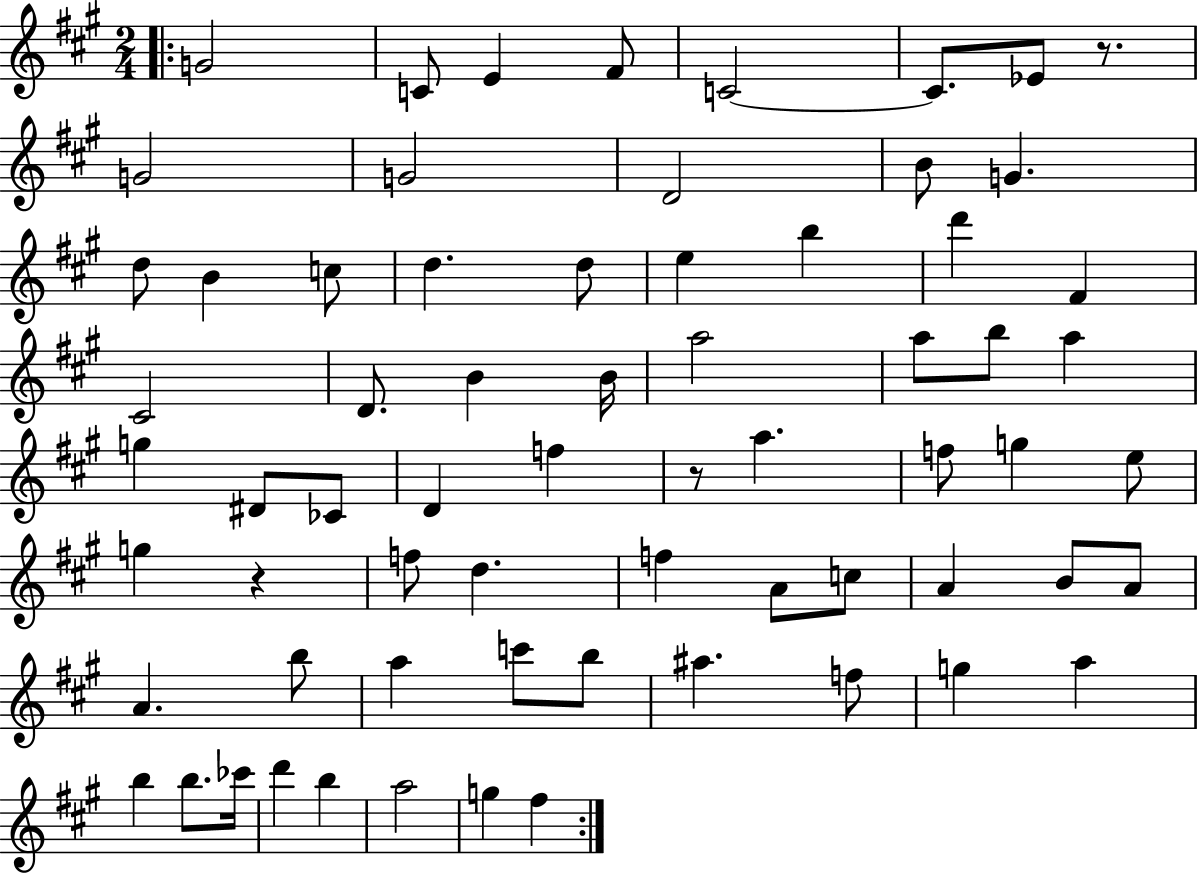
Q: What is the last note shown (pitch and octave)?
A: F#5